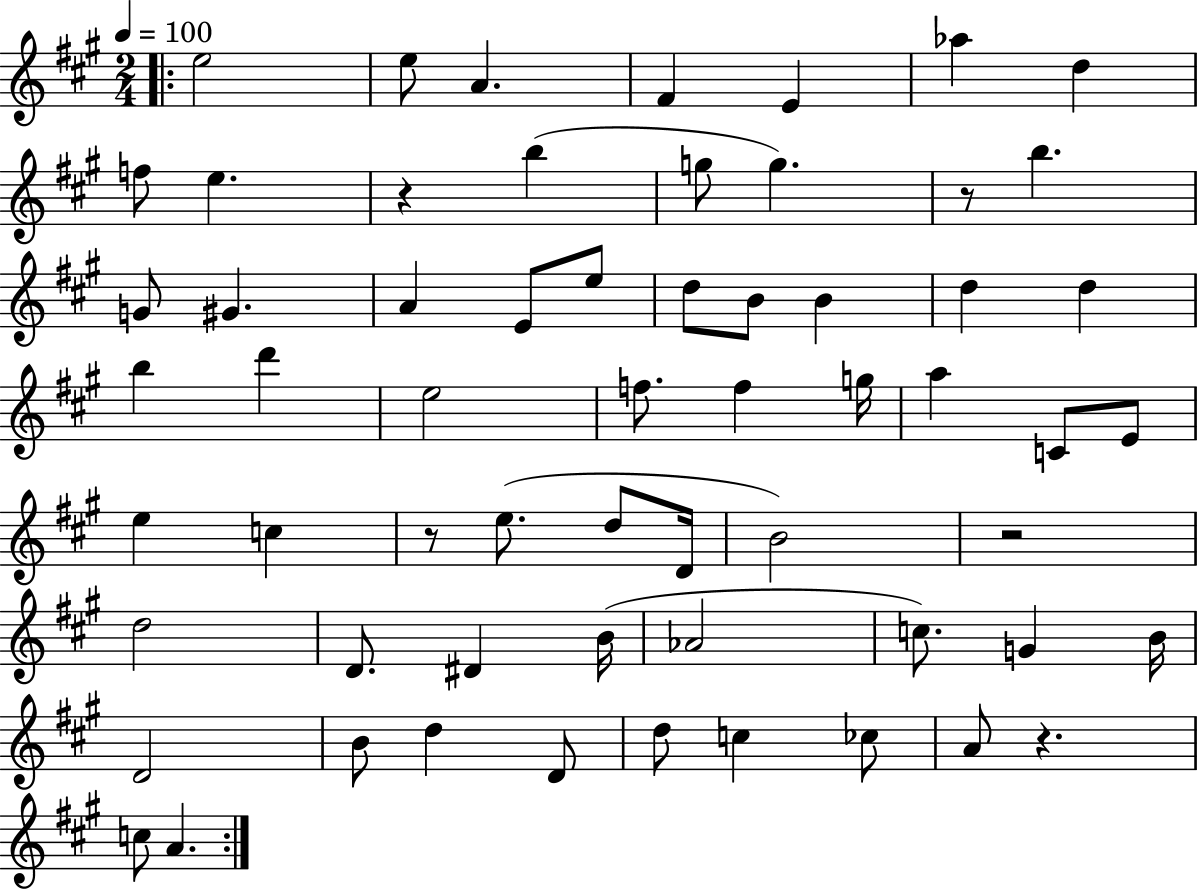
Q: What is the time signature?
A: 2/4